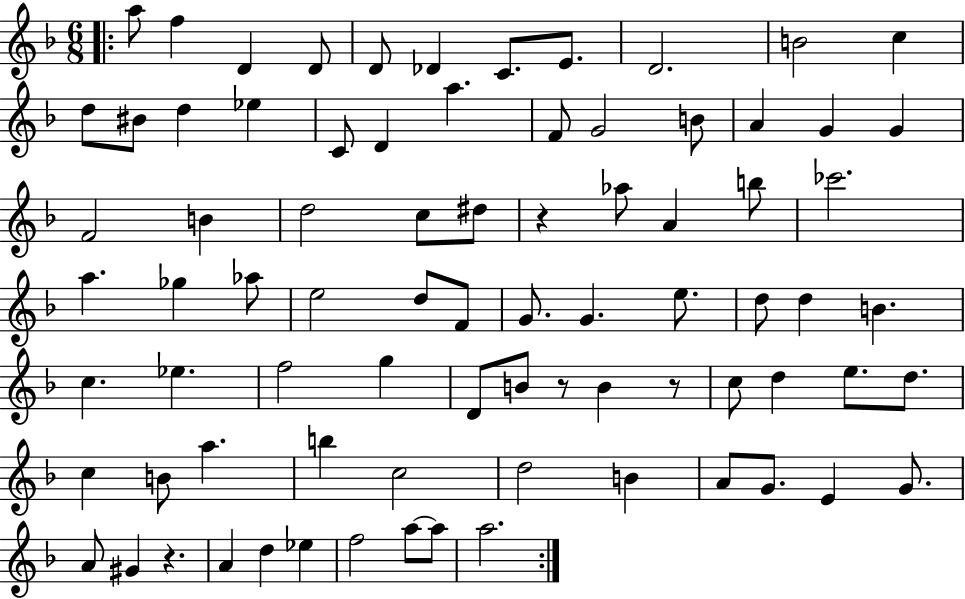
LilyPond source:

{
  \clef treble
  \numericTimeSignature
  \time 6/8
  \key f \major
  \repeat volta 2 { \bar ".|:" a''8 f''4 d'4 d'8 | d'8 des'4 c'8. e'8. | d'2. | b'2 c''4 | \break d''8 bis'8 d''4 ees''4 | c'8 d'4 a''4. | f'8 g'2 b'8 | a'4 g'4 g'4 | \break f'2 b'4 | d''2 c''8 dis''8 | r4 aes''8 a'4 b''8 | ces'''2. | \break a''4. ges''4 aes''8 | e''2 d''8 f'8 | g'8. g'4. e''8. | d''8 d''4 b'4. | \break c''4. ees''4. | f''2 g''4 | d'8 b'8 r8 b'4 r8 | c''8 d''4 e''8. d''8. | \break c''4 b'8 a''4. | b''4 c''2 | d''2 b'4 | a'8 g'8. e'4 g'8. | \break a'8 gis'4 r4. | a'4 d''4 ees''4 | f''2 a''8~ a''8 | a''2. | \break }
}